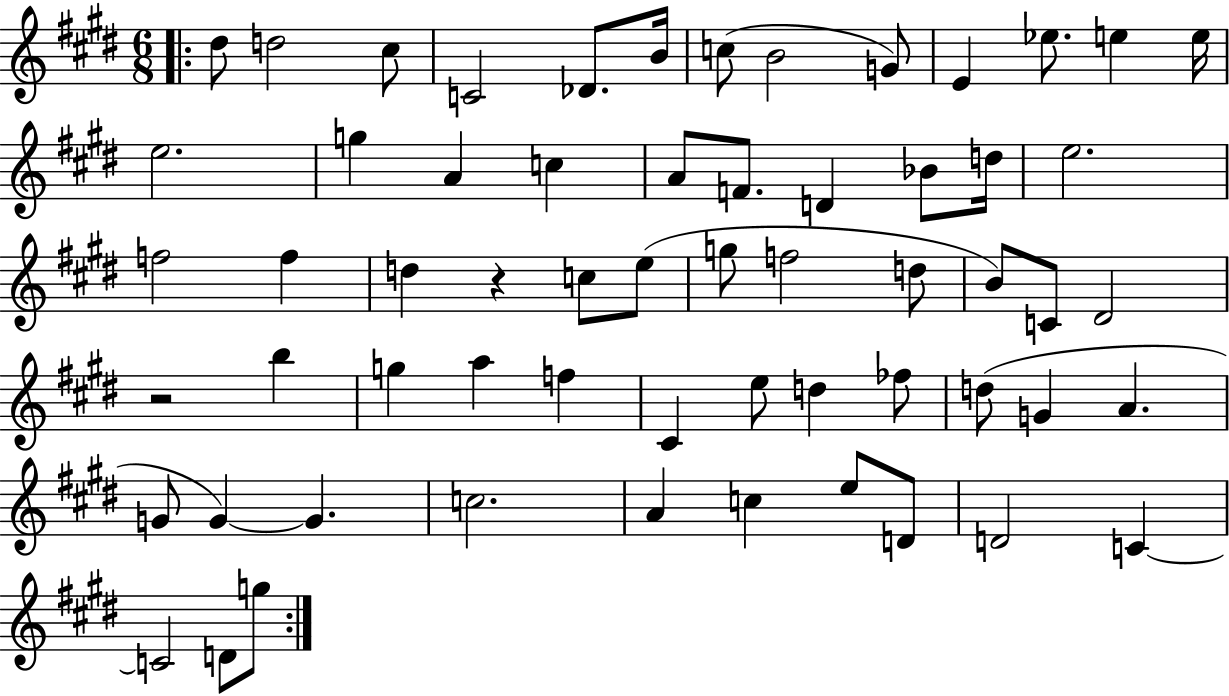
{
  \clef treble
  \numericTimeSignature
  \time 6/8
  \key e \major
  \repeat volta 2 { \bar ".|:" dis''8 d''2 cis''8 | c'2 des'8. b'16 | c''8( b'2 g'8) | e'4 ees''8. e''4 e''16 | \break e''2. | g''4 a'4 c''4 | a'8 f'8. d'4 bes'8 d''16 | e''2. | \break f''2 f''4 | d''4 r4 c''8 e''8( | g''8 f''2 d''8 | b'8) c'8 dis'2 | \break r2 b''4 | g''4 a''4 f''4 | cis'4 e''8 d''4 fes''8 | d''8( g'4 a'4. | \break g'8 g'4~) g'4. | c''2. | a'4 c''4 e''8 d'8 | d'2 c'4~ | \break c'2 d'8 g''8 | }
}